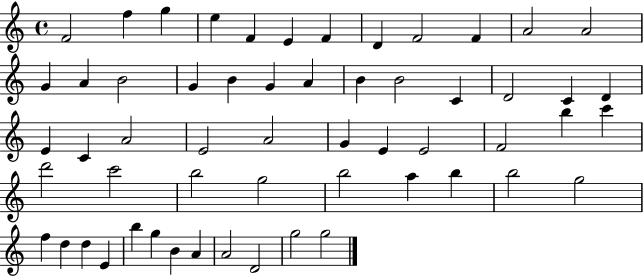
F4/h F5/q G5/q E5/q F4/q E4/q F4/q D4/q F4/h F4/q A4/h A4/h G4/q A4/q B4/h G4/q B4/q G4/q A4/q B4/q B4/h C4/q D4/h C4/q D4/q E4/q C4/q A4/h E4/h A4/h G4/q E4/q E4/h F4/h B5/q C6/q D6/h C6/h B5/h G5/h B5/h A5/q B5/q B5/h G5/h F5/q D5/q D5/q E4/q B5/q G5/q B4/q A4/q A4/h D4/h G5/h G5/h